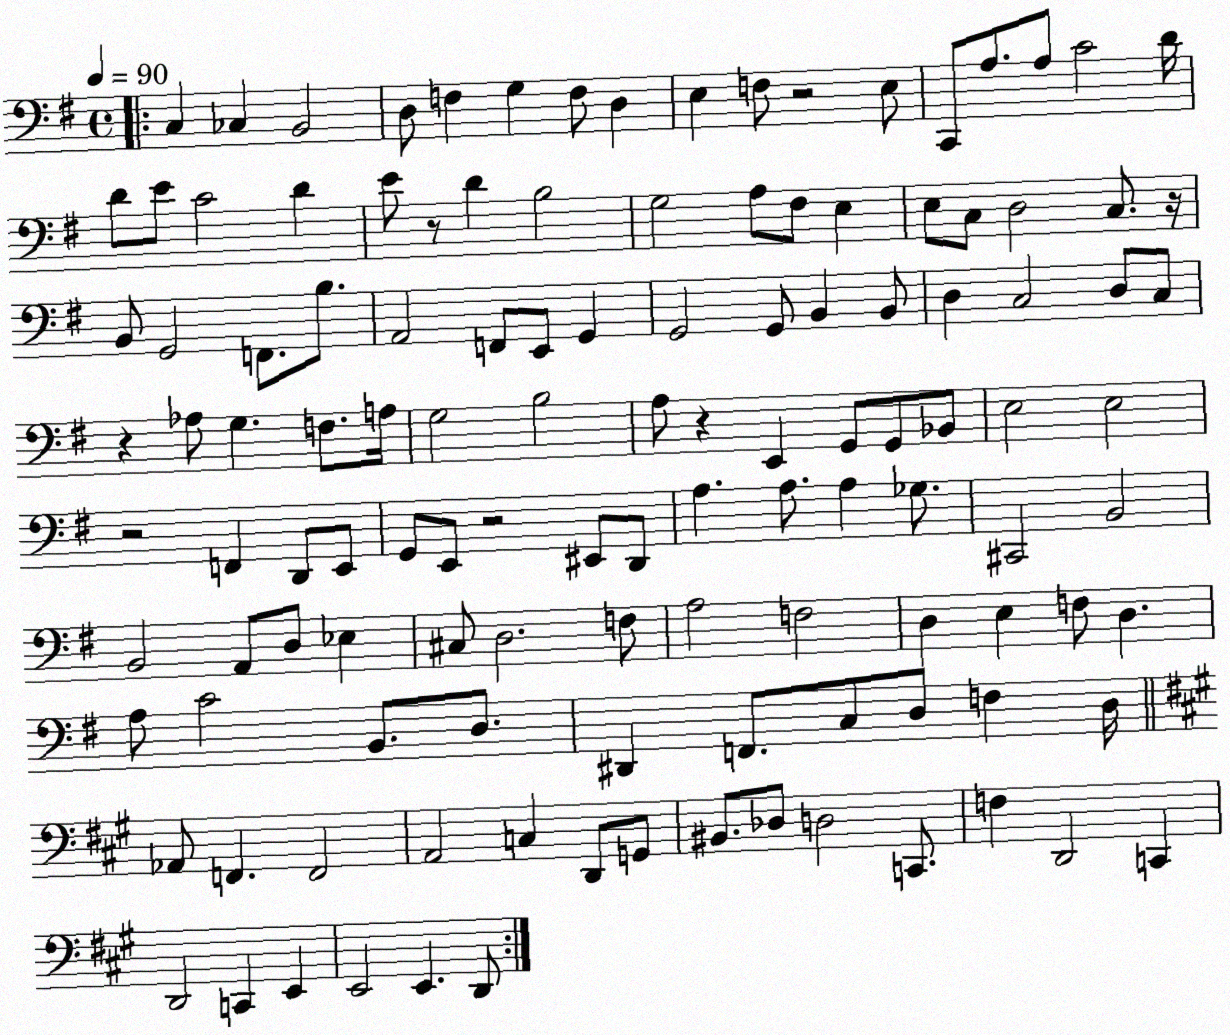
X:1
T:
M:C
L:1/8
Q:1/4=90
K:G clef=bass
|: C,2 _C,2 B,,4 | D, =F,2 G,2 =F, D,2 | E,2 =F, z4 E, | C,, A,3/2 A, C4 D/2 |
D E C4 D2 | E z D2 B,4 | G,4 A, F, E,2 | E, C, D,4 C,3/2 z/2 |
B,, G,,4 =F,,3/2 B,3/2 | A,,4 =F,, E,, G,,2 | G,,4 G,, B,,2 B,, | D,2 C,4 D, C, |
z2 _A, G,3 =F,3/2 =A,/2 | G,4 B,4 | A, z2 E,,2 G,, G,, _B,, | E,4 E,4 |
z4 =F,,2 D,, E,, | G,, E,, z4 ^E,, D,, | A,3 A,3/2 A,2 _G,3/2 | ^C,,4 B,,4 |
B,,4 A,, D, _E,2 | ^C, D,6 =F, | A,4 =F,4 | D,2 E,2 =F, D,3 |
A, C4 B,,3/2 D,3/2 | ^D,,2 =F,,3/2 C, =D, =F,2 =D,/2 ||
K:A clef=bass
_A,, =F,,3 =F,,4 | A,,4 =C,2 D,, =G,, | ^B,,3/2 _D, =D,4 =C,,3/2 | =F,2 D,,4 =C,,2 |
D,,4 =C,,2 E,,2 | E,,4 E,,3 D,, :|